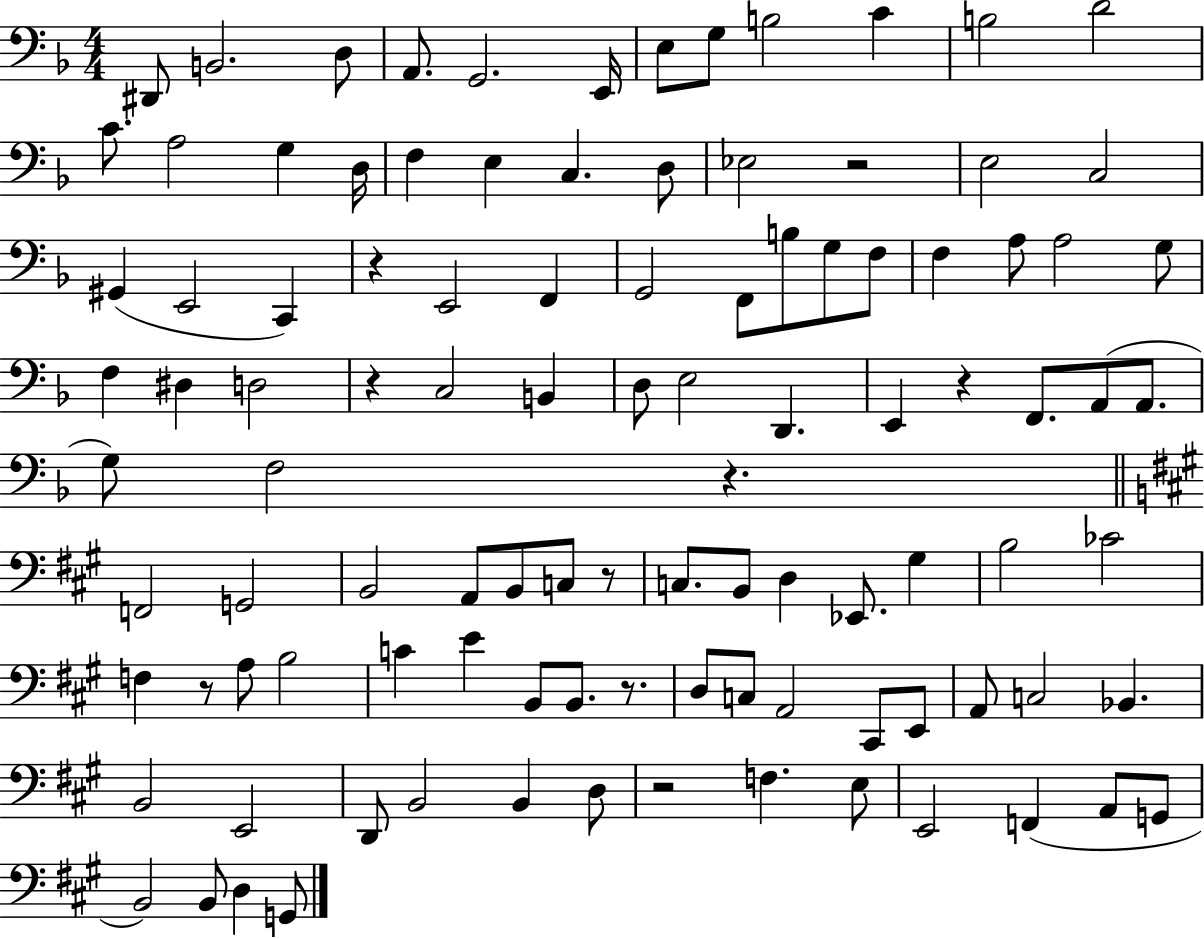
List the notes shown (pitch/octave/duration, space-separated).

D#2/e B2/h. D3/e A2/e. G2/h. E2/s E3/e G3/e B3/h C4/q B3/h D4/h C4/e. A3/h G3/q D3/s F3/q E3/q C3/q. D3/e Eb3/h R/h E3/h C3/h G#2/q E2/h C2/q R/q E2/h F2/q G2/h F2/e B3/e G3/e F3/e F3/q A3/e A3/h G3/e F3/q D#3/q D3/h R/q C3/h B2/q D3/e E3/h D2/q. E2/q R/q F2/e. A2/e A2/e. G3/e F3/h R/q. F2/h G2/h B2/h A2/e B2/e C3/e R/e C3/e. B2/e D3/q Eb2/e. G#3/q B3/h Cb4/h F3/q R/e A3/e B3/h C4/q E4/q B2/e B2/e. R/e. D3/e C3/e A2/h C#2/e E2/e A2/e C3/h Bb2/q. B2/h E2/h D2/e B2/h B2/q D3/e R/h F3/q. E3/e E2/h F2/q A2/e G2/e B2/h B2/e D3/q G2/e